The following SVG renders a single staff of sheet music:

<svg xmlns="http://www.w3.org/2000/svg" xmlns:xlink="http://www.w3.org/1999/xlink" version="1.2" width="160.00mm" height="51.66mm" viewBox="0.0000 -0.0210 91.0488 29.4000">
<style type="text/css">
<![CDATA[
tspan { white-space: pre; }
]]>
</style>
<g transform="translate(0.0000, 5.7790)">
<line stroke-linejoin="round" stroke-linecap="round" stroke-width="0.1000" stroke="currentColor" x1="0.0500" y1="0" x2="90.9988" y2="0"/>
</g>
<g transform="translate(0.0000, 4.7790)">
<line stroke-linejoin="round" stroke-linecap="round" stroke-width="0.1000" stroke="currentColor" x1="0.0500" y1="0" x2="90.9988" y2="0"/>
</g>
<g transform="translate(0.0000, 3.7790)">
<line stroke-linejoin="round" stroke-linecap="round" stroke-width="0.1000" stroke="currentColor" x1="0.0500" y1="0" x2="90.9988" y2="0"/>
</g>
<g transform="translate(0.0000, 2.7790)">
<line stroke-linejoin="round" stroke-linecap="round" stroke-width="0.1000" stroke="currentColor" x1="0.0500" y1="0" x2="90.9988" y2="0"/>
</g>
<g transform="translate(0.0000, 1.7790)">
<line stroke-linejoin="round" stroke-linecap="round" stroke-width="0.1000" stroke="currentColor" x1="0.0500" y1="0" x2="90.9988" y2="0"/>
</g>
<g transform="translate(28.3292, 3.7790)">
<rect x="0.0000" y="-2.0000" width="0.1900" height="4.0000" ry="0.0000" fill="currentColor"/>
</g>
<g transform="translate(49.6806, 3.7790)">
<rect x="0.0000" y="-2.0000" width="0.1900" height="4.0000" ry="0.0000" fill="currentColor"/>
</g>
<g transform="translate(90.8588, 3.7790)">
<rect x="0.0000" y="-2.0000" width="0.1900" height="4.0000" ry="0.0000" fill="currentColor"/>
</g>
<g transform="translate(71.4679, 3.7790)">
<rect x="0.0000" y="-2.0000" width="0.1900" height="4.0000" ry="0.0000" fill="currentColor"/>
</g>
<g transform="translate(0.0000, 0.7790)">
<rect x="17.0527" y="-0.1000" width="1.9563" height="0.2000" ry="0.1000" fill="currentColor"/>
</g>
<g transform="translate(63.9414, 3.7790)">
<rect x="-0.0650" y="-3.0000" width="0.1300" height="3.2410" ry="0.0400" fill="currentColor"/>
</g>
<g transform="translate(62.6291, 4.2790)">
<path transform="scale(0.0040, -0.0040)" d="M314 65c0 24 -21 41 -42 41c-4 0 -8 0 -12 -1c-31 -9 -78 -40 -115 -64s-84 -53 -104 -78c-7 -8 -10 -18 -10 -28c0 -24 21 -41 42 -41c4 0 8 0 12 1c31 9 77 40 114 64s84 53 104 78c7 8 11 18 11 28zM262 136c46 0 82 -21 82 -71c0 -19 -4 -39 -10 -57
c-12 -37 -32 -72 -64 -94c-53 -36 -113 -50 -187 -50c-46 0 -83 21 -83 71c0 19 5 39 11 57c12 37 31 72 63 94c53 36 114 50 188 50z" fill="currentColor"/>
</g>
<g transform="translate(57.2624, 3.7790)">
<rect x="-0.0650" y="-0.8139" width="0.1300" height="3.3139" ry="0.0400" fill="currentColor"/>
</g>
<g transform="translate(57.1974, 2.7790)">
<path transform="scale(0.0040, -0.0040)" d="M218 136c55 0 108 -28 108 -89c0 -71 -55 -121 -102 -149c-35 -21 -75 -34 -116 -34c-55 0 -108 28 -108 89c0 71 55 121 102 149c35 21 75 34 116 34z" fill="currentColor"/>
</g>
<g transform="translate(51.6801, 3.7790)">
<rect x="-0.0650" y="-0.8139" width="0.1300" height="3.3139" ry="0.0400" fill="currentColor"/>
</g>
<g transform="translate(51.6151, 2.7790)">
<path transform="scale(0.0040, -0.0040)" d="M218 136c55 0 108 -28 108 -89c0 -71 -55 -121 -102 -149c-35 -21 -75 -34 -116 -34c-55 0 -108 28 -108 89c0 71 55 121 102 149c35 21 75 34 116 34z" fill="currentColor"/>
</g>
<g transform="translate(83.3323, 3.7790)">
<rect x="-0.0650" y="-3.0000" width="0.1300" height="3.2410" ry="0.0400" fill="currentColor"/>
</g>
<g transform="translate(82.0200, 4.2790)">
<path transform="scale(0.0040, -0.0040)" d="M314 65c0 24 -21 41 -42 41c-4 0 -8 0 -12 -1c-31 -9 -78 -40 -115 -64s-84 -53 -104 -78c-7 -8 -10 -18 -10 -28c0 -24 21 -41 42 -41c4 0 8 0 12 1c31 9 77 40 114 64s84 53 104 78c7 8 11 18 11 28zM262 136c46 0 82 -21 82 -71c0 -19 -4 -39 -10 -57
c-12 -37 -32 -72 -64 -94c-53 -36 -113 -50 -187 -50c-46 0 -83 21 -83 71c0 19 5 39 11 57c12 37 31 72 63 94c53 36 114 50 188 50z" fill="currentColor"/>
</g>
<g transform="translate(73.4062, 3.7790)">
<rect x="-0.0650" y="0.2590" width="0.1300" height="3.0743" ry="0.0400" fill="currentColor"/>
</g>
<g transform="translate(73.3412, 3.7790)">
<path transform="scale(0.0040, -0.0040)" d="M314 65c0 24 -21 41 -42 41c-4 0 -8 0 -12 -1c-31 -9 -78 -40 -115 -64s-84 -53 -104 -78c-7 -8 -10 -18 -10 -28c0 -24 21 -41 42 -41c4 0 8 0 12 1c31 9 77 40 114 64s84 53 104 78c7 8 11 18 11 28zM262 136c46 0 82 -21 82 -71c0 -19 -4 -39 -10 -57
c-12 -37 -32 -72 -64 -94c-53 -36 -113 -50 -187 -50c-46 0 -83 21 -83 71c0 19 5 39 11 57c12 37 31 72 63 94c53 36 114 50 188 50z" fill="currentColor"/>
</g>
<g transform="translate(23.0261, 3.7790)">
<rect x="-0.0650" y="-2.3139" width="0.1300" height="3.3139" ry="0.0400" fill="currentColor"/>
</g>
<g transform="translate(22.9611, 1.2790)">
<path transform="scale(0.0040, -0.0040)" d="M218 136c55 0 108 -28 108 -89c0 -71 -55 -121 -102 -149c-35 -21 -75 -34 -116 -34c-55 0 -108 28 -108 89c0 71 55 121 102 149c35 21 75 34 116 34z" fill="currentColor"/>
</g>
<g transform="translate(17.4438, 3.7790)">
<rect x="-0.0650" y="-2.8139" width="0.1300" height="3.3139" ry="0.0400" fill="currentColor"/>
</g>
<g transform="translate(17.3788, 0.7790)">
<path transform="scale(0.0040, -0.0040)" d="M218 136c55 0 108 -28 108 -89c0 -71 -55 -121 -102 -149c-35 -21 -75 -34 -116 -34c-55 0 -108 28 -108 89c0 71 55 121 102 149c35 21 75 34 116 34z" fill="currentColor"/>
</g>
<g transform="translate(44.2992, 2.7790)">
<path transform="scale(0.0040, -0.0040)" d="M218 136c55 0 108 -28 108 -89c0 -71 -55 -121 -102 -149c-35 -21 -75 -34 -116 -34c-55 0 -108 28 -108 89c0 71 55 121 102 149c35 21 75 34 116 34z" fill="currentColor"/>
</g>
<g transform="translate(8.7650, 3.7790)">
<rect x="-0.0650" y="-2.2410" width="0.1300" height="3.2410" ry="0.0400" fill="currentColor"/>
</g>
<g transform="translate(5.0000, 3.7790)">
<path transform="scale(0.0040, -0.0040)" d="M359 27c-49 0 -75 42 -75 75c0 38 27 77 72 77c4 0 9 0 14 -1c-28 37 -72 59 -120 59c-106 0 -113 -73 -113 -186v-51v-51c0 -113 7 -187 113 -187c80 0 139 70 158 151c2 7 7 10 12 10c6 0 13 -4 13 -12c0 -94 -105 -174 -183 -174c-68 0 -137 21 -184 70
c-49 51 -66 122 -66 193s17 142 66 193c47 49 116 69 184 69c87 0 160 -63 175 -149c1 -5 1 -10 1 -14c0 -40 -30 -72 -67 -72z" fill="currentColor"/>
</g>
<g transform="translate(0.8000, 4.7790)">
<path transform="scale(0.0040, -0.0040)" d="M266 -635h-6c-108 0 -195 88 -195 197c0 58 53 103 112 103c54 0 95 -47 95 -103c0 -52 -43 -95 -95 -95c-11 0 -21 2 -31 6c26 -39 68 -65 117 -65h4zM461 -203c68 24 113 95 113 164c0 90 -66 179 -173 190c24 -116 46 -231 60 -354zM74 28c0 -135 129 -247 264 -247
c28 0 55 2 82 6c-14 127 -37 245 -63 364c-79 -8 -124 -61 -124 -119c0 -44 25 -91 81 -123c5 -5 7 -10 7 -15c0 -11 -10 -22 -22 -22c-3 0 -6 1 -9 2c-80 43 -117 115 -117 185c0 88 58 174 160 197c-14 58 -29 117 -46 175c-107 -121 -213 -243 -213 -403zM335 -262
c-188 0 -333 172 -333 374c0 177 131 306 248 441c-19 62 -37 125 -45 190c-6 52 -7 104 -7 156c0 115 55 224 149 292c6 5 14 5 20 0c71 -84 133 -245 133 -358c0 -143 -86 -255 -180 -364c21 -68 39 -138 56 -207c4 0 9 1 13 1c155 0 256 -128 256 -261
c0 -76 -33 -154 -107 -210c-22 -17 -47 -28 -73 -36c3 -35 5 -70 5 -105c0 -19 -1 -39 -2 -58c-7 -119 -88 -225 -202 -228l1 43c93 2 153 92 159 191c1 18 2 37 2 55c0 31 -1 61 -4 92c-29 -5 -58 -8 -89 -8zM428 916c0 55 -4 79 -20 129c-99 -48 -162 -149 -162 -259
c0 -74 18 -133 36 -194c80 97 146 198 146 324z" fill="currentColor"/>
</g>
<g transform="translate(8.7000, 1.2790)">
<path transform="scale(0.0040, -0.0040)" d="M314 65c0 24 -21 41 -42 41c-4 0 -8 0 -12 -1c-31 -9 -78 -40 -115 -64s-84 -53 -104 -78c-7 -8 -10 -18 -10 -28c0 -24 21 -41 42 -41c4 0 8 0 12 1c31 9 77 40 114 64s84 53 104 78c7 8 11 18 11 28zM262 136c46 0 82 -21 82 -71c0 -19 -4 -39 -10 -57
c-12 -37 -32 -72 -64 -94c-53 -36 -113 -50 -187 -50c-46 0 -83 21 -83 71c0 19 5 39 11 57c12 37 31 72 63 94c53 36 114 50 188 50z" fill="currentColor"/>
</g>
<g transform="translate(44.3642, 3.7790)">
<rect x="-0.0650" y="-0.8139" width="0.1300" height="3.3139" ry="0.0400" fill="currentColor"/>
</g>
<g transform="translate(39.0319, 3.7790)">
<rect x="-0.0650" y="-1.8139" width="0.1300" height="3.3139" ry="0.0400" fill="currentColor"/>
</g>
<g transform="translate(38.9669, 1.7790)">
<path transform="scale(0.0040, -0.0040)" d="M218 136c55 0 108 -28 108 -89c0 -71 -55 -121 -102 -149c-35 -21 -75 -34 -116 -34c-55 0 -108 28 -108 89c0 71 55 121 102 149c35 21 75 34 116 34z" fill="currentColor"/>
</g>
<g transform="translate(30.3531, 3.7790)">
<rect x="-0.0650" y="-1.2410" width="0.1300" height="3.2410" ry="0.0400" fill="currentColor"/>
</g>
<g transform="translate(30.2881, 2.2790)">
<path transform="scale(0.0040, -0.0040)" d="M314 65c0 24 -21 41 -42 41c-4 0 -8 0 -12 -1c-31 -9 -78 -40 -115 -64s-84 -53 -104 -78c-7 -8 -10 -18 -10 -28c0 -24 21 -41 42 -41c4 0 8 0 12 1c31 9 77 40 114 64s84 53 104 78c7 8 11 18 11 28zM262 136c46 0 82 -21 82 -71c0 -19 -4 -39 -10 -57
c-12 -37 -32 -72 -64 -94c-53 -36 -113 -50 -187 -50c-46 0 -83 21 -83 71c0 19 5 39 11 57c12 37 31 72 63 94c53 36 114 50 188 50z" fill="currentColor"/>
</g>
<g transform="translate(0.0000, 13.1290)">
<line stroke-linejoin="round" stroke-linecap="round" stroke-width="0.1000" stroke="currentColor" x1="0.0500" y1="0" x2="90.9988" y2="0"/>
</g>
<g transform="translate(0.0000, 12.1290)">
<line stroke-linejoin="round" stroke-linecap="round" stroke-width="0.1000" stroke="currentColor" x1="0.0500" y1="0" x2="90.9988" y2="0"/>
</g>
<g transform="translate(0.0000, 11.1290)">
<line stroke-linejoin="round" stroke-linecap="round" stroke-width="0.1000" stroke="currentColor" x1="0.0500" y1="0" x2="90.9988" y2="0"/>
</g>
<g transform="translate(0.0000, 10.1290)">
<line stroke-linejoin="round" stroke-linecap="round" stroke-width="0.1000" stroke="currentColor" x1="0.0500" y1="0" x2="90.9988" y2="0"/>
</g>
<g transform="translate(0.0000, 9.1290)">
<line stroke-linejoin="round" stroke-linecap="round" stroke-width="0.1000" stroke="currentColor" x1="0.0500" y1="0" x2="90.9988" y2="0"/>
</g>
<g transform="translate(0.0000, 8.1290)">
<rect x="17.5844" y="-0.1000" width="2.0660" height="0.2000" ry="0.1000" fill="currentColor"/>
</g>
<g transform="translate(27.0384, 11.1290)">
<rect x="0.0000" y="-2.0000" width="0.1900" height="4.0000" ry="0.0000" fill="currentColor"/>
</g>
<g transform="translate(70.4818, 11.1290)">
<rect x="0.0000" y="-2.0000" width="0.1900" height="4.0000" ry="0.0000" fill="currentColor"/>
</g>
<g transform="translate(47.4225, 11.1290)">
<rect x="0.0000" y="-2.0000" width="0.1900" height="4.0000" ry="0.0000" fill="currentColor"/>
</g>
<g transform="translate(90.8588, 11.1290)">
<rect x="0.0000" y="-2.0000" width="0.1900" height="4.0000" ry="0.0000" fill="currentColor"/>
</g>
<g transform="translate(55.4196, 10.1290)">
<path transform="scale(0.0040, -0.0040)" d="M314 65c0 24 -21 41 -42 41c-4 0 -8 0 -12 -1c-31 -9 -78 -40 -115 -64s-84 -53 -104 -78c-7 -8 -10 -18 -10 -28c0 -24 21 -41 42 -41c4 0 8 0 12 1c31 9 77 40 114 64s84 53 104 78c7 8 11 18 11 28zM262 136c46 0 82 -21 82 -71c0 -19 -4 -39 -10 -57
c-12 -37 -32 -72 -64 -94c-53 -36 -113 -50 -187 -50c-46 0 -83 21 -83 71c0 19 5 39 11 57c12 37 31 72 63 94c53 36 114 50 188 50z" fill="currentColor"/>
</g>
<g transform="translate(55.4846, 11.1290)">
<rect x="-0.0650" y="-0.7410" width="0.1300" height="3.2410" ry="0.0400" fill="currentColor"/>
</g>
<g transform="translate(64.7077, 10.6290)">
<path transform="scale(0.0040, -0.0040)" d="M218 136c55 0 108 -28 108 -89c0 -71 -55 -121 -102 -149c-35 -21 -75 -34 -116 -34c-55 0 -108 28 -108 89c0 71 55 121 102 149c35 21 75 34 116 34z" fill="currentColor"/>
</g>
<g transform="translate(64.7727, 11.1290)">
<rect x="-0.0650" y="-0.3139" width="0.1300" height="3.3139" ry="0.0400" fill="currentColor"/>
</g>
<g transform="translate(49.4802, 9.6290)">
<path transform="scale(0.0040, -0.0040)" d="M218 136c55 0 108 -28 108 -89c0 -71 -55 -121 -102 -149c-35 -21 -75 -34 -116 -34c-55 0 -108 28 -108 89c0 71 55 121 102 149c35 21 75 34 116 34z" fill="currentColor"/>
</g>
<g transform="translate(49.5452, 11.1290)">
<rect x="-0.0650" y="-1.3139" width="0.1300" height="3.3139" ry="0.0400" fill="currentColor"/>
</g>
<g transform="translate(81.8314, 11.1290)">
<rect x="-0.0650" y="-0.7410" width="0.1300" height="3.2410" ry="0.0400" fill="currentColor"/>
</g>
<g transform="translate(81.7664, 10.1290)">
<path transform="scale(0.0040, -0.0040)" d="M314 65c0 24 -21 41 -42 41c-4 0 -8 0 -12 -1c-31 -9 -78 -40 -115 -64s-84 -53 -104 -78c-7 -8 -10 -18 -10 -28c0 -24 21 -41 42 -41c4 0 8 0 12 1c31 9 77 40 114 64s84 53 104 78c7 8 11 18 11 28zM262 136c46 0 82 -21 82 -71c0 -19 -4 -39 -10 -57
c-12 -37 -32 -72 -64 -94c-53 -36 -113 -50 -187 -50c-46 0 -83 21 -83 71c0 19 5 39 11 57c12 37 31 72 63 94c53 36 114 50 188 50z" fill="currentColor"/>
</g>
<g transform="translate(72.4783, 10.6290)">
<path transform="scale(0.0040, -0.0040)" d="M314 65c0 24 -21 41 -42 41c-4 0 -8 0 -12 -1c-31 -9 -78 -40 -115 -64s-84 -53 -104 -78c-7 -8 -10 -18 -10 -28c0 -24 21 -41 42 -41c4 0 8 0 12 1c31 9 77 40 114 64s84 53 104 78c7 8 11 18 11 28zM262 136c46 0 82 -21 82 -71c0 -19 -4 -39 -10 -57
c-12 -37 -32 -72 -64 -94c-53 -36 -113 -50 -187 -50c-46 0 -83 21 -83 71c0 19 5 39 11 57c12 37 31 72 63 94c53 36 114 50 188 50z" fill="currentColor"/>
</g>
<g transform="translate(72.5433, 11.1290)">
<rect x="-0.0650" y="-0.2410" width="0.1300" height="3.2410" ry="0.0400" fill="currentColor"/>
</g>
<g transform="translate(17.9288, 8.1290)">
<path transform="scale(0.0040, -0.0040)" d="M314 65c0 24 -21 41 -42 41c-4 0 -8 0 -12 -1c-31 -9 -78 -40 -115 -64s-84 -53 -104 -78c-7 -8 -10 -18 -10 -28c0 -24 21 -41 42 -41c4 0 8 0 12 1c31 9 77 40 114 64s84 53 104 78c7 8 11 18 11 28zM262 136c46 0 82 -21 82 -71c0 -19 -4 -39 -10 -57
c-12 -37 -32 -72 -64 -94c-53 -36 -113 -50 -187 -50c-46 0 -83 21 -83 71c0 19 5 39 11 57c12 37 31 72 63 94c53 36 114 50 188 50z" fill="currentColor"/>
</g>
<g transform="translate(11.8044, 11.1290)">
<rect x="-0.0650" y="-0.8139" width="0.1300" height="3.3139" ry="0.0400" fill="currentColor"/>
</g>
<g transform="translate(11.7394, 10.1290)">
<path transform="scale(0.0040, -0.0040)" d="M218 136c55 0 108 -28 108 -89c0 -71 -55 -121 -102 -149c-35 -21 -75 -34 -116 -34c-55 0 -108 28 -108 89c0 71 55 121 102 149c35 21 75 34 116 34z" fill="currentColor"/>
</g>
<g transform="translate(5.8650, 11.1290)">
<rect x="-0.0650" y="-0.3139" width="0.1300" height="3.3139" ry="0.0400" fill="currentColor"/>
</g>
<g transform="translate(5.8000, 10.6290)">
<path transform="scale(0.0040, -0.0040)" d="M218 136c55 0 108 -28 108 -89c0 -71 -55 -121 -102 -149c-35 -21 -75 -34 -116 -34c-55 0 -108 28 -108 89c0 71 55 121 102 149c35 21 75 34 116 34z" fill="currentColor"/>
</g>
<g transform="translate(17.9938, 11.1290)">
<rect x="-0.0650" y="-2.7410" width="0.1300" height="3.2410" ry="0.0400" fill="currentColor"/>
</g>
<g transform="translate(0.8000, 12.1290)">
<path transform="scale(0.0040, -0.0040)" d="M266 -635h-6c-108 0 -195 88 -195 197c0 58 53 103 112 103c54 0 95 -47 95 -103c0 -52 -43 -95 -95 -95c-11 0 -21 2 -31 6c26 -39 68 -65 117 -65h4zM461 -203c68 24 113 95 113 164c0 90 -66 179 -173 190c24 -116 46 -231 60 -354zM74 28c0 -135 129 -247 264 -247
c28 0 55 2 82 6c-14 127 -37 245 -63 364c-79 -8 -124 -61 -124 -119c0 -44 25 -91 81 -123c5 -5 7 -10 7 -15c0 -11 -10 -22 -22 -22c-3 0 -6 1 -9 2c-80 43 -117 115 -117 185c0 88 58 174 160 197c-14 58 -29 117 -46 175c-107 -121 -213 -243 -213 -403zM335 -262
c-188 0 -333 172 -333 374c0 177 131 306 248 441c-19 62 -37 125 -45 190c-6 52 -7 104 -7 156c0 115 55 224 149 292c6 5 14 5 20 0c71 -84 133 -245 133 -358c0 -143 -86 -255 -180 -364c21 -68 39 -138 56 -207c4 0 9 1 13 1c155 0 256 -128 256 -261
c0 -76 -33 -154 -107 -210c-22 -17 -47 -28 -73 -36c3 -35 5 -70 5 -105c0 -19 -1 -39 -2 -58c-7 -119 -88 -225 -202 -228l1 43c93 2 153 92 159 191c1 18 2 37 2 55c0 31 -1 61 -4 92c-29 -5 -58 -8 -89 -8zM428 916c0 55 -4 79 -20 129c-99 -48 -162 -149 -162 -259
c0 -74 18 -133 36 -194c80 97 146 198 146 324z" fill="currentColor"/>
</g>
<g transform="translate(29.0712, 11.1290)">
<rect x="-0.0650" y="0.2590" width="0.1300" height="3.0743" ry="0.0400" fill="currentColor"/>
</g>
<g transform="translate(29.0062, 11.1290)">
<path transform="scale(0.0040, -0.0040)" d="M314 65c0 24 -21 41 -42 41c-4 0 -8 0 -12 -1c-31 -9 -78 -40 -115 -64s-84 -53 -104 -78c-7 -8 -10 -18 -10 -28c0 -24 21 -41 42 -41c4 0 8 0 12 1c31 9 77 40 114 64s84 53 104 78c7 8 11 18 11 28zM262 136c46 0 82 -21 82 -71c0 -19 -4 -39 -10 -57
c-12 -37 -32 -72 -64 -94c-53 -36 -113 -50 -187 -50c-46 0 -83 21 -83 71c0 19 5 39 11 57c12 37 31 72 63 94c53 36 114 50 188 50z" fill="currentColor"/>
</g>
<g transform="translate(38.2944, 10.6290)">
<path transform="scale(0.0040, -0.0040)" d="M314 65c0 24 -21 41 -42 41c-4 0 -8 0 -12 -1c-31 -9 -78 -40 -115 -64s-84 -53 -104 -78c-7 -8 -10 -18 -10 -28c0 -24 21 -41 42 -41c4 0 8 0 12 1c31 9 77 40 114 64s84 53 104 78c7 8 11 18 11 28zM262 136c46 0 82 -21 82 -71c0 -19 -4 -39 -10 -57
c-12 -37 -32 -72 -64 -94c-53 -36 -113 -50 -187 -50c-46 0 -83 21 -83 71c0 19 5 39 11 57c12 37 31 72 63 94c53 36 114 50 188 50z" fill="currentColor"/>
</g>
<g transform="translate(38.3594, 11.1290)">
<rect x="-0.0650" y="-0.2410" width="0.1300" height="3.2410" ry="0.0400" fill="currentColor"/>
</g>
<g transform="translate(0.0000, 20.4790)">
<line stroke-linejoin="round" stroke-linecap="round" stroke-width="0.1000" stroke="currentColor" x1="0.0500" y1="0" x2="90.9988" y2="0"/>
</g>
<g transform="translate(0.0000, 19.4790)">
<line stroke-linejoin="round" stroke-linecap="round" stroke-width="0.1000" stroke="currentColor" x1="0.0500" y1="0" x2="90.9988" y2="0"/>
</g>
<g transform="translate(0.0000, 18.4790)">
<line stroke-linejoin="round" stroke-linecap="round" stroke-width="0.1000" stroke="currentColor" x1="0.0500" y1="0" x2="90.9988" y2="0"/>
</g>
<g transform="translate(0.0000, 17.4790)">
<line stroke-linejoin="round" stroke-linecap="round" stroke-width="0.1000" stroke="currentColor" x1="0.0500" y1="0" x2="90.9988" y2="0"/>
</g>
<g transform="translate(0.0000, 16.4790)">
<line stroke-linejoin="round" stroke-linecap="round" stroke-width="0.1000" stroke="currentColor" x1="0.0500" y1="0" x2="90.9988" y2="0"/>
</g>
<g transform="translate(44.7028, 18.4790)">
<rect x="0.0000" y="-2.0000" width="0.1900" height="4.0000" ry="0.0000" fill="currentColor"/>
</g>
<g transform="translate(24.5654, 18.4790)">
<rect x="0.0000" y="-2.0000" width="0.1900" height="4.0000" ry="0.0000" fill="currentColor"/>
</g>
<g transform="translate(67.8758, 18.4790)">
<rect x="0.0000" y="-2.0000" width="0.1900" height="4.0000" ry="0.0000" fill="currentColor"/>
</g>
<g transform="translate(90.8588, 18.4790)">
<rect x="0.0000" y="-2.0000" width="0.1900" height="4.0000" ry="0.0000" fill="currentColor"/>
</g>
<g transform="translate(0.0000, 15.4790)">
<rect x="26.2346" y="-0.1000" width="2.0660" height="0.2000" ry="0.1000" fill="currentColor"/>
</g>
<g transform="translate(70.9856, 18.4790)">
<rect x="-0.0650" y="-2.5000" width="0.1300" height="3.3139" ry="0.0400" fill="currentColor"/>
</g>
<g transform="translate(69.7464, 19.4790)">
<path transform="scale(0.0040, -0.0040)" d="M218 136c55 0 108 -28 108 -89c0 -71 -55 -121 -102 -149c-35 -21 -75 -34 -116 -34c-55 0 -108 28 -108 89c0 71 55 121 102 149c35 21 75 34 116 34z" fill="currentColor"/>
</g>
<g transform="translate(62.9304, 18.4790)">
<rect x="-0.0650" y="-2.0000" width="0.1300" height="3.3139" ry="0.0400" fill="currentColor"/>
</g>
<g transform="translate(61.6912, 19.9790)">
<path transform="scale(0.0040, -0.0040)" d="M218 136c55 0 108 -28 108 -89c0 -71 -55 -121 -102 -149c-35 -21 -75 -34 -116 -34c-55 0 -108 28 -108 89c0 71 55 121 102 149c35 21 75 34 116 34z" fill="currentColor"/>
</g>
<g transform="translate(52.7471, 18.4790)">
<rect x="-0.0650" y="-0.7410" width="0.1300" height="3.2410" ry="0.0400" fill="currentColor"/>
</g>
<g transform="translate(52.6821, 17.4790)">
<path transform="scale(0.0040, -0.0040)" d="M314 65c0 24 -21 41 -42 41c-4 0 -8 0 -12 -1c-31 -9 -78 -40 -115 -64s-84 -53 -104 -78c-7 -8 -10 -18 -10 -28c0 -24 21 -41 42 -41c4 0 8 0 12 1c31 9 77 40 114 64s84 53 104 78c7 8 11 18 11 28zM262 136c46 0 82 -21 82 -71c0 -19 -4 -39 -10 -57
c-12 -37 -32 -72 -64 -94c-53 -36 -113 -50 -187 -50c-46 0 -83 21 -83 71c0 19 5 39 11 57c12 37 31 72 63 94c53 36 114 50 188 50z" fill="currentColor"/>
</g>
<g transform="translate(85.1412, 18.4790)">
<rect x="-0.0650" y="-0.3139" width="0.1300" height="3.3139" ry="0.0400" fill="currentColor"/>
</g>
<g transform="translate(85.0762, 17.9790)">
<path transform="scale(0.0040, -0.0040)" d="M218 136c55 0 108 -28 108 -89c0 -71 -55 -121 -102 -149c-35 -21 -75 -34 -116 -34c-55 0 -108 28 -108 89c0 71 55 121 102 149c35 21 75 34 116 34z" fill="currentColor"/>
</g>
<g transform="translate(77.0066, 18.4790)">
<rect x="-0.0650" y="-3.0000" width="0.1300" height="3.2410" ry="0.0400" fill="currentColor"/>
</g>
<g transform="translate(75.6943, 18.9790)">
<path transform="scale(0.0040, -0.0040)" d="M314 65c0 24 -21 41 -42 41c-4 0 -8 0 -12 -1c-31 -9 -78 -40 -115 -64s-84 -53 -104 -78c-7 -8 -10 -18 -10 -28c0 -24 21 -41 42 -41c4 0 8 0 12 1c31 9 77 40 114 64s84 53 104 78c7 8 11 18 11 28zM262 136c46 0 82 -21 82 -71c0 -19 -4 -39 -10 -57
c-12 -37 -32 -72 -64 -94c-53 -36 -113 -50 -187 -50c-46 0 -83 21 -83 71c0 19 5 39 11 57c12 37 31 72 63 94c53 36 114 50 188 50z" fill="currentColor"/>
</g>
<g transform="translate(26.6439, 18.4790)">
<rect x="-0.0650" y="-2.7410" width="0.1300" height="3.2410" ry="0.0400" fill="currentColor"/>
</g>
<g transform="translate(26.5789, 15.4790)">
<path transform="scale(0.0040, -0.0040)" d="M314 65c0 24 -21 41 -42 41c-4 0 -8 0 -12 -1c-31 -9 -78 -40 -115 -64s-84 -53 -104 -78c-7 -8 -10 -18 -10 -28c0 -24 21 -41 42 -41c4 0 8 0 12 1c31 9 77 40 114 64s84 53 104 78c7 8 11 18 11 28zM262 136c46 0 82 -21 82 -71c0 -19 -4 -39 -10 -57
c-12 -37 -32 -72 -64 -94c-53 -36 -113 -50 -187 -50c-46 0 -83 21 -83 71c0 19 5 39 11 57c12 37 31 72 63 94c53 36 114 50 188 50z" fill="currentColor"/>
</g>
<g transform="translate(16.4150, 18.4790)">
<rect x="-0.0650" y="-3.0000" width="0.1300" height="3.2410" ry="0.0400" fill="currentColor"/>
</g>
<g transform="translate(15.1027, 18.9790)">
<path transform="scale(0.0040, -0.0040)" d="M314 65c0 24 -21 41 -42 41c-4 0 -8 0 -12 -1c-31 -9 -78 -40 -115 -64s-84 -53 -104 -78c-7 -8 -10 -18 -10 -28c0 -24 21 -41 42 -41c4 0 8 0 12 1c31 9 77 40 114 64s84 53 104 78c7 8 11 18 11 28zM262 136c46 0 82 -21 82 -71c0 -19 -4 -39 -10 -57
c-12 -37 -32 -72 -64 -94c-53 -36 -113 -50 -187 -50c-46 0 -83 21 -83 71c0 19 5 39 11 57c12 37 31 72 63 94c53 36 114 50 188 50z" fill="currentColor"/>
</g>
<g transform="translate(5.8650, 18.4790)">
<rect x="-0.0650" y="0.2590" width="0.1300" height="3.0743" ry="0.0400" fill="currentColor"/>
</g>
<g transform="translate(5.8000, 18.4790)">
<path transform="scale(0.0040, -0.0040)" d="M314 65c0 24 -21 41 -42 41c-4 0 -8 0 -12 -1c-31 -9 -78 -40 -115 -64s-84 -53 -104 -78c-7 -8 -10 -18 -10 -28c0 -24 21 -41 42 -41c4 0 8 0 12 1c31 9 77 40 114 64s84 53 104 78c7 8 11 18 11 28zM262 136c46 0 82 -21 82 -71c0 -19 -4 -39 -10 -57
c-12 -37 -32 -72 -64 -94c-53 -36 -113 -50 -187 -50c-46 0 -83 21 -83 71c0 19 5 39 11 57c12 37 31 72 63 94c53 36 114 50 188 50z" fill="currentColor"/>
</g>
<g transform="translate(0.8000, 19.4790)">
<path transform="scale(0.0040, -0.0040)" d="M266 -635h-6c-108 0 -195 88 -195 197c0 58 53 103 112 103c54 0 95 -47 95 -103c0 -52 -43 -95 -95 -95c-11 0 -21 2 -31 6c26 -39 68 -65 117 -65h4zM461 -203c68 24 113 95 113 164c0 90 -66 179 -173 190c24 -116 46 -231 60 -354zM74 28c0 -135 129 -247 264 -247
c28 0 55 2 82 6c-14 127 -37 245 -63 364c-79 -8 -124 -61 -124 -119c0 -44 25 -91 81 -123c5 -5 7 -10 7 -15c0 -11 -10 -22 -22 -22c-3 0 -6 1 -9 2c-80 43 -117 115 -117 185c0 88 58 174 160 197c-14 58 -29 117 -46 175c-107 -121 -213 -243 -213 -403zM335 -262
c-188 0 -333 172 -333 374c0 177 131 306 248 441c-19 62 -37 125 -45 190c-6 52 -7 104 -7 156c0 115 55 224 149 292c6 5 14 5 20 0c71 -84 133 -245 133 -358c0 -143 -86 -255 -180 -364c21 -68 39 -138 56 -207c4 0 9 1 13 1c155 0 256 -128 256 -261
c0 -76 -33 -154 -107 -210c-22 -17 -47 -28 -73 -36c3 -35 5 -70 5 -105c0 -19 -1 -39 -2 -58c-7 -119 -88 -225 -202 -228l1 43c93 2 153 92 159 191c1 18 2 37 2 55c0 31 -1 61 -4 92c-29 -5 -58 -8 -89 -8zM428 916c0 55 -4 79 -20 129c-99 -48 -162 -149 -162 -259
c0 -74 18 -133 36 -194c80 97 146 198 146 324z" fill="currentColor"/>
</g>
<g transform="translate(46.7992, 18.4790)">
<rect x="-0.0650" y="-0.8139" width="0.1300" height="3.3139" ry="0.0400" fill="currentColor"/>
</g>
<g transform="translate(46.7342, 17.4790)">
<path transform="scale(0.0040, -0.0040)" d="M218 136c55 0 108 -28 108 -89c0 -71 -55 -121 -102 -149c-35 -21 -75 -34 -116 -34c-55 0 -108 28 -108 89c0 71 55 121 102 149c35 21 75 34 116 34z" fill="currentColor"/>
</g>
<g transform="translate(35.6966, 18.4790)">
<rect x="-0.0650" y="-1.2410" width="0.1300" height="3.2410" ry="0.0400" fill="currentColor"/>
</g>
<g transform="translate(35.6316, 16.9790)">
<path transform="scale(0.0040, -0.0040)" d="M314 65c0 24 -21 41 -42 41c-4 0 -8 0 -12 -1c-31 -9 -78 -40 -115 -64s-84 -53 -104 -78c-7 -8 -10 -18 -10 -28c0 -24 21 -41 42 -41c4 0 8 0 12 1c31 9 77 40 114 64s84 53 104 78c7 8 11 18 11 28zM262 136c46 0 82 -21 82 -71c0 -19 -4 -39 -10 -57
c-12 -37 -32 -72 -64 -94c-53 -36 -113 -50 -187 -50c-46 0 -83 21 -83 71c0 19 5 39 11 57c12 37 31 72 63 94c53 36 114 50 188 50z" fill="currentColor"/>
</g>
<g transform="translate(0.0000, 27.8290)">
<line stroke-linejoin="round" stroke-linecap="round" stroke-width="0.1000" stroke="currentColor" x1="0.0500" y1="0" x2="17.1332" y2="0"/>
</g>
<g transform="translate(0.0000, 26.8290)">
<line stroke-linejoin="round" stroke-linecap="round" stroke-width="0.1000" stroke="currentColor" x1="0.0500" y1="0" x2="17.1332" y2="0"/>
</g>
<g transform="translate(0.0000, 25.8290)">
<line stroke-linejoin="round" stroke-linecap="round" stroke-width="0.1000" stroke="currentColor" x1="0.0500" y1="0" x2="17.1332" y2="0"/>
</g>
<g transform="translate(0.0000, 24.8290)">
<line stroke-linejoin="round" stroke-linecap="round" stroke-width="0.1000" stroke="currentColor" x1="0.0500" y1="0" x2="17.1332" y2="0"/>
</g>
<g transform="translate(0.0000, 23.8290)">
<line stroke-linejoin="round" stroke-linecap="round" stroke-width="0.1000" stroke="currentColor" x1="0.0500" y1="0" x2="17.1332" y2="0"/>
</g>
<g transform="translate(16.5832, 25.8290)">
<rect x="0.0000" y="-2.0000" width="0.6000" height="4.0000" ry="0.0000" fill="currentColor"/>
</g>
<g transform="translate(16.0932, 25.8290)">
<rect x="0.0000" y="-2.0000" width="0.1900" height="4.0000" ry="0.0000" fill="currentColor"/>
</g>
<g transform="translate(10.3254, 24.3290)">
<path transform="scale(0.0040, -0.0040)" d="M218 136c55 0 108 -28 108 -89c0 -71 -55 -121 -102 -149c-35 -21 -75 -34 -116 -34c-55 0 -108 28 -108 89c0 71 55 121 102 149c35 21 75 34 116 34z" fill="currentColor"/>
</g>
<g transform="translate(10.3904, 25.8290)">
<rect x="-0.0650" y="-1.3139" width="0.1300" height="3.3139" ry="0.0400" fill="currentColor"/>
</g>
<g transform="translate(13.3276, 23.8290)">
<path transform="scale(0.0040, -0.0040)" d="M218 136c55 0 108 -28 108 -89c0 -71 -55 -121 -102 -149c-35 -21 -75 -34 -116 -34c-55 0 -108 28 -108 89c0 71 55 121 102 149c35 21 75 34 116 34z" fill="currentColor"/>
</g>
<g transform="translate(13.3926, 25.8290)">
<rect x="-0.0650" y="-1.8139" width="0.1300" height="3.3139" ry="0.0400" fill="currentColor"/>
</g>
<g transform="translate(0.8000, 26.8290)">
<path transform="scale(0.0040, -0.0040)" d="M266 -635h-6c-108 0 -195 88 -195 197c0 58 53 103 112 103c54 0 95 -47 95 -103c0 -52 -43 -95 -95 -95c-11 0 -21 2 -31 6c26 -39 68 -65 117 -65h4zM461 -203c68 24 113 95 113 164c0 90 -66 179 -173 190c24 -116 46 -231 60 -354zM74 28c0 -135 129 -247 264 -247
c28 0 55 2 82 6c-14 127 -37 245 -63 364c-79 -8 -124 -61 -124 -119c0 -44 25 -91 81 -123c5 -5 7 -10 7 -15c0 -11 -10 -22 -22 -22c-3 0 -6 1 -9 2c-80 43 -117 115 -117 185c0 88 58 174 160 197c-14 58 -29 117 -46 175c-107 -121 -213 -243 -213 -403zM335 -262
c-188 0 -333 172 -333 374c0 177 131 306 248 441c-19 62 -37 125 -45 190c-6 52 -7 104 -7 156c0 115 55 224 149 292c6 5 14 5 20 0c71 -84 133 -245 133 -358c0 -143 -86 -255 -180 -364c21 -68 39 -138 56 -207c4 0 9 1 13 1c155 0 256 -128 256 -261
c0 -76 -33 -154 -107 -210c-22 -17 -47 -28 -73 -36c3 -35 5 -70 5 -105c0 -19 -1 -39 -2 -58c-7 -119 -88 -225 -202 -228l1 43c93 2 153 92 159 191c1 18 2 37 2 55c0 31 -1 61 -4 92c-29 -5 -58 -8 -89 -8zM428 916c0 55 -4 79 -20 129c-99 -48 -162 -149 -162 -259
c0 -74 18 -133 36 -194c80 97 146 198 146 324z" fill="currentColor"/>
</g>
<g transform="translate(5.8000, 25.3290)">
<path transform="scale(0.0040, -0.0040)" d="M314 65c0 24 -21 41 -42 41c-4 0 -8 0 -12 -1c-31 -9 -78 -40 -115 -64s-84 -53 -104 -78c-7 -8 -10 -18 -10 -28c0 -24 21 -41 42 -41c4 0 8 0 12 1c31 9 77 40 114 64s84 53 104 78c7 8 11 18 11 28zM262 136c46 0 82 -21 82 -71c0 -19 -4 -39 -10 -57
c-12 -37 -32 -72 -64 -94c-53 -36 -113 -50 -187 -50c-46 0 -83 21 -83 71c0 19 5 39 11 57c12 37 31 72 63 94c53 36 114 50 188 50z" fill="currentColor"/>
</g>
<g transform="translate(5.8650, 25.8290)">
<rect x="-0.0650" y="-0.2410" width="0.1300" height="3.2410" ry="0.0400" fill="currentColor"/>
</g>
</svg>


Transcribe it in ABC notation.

X:1
T:
M:C
L:1/8
K:C
g4 a2 g2 | e4 f2 d2 | d2 d2 A4 | B4 A4 |
c2 d2 a4 | B4 c4 | e2 d4 c2 | c4 d4 |
B4 A4 | a4 e4 | d2 d4 F2 | G2 A4 c2 |
c4 e2 f2 |]